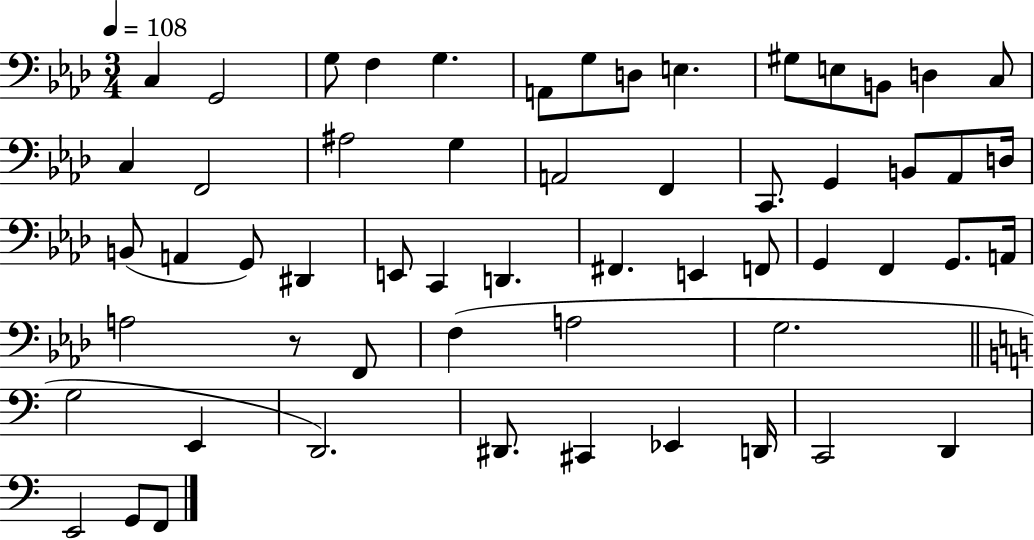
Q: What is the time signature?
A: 3/4